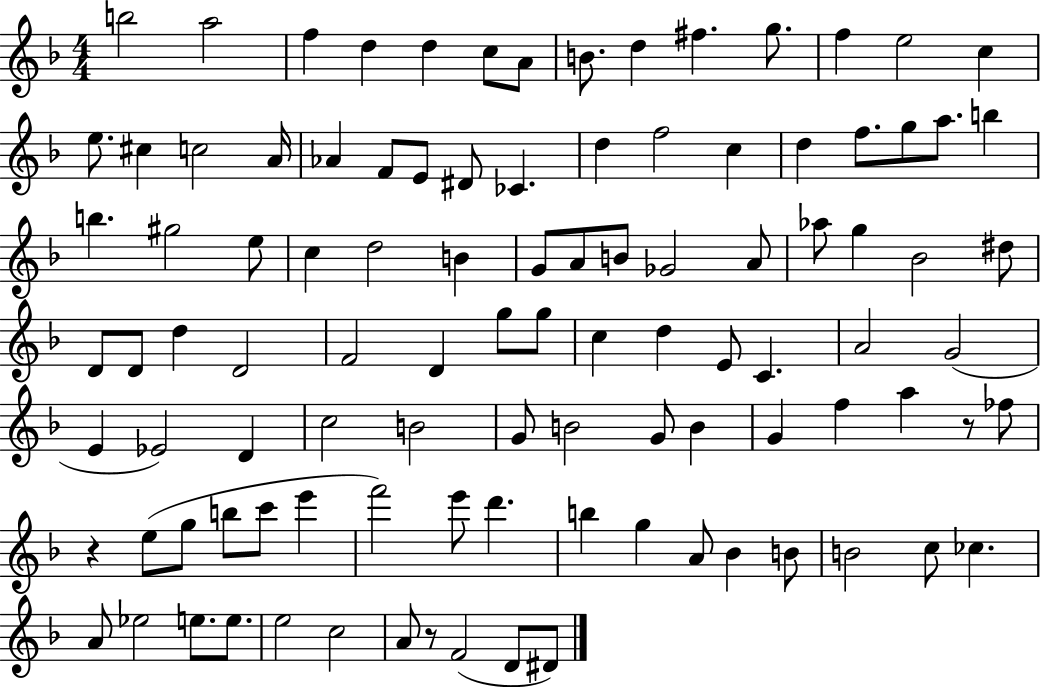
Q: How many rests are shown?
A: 3